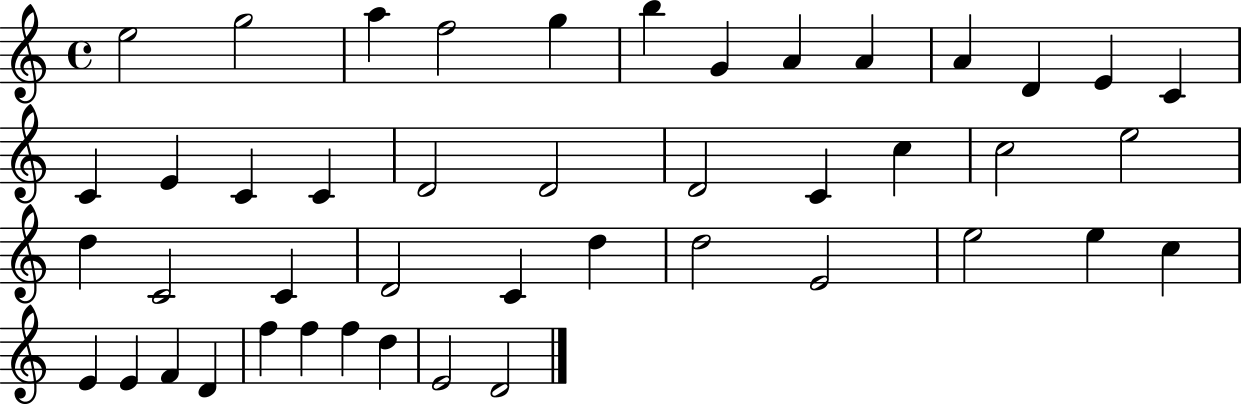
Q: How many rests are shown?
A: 0